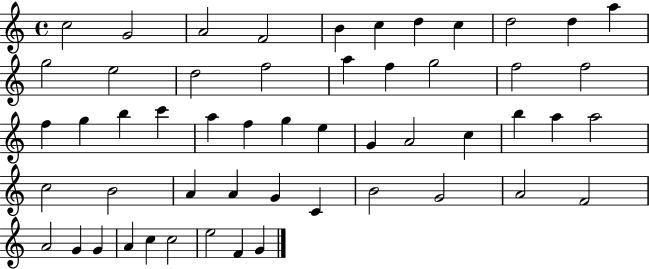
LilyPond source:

{
  \clef treble
  \time 4/4
  \defaultTimeSignature
  \key c \major
  c''2 g'2 | a'2 f'2 | b'4 c''4 d''4 c''4 | d''2 d''4 a''4 | \break g''2 e''2 | d''2 f''2 | a''4 f''4 g''2 | f''2 f''2 | \break f''4 g''4 b''4 c'''4 | a''4 f''4 g''4 e''4 | g'4 a'2 c''4 | b''4 a''4 a''2 | \break c''2 b'2 | a'4 a'4 g'4 c'4 | b'2 g'2 | a'2 f'2 | \break a'2 g'4 g'4 | a'4 c''4 c''2 | e''2 f'4 g'4 | \bar "|."
}